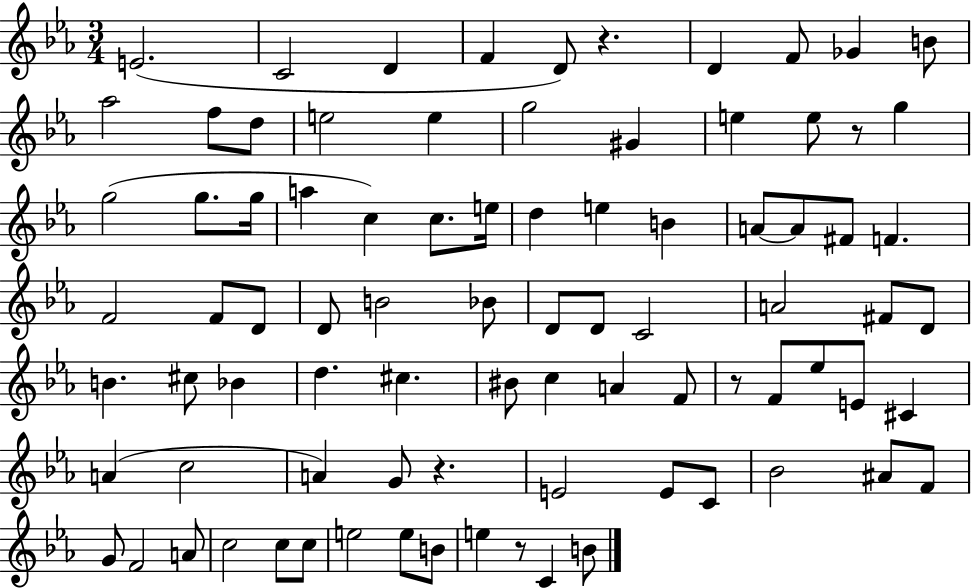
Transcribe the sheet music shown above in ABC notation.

X:1
T:
M:3/4
L:1/8
K:Eb
(=E6 | C4 D2 | F2 D) z3 | D2 F _G2 =B |
a4 f d | =e4 =e2 | g4 ^G2 | =e2 =e z g2 |
(g4 g3/2 g/2 | =a2 c2) c3/2 =e/2 | d2 =e2 =B2 | =A- =A ^F =F3 |
F4 F D | D =B4 _B | D D C4 | =A4 ^F D |
=B3 ^c _B2 | d3 ^c3 | ^B c2 =A2 F | z F e =E ^C2 |
(=A2 c4 | =A2) G z3 | =E4 =E C | B4 ^A F |
G F4 =A | c4 c c | =e4 =e =B | =e2 z C2 =B |]